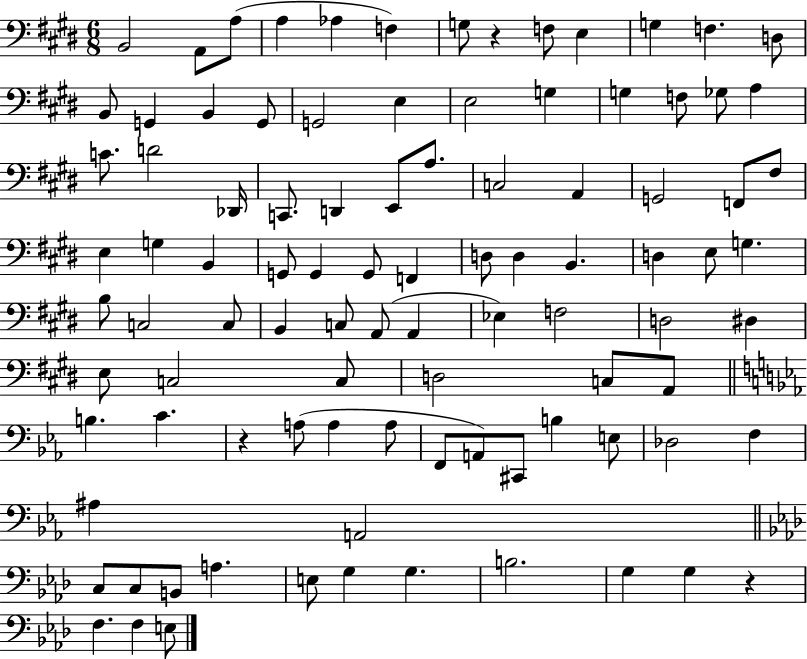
{
  \clef bass
  \numericTimeSignature
  \time 6/8
  \key e \major
  b,2 a,8 a8( | a4 aes4 f4) | g8 r4 f8 e4 | g4 f4. d8 | \break b,8 g,4 b,4 g,8 | g,2 e4 | e2 g4 | g4 f8 ges8 a4 | \break c'8. d'2 des,16 | c,8. d,4 e,8 a8. | c2 a,4 | g,2 f,8 fis8 | \break e4 g4 b,4 | g,8 g,4 g,8 f,4 | d8 d4 b,4. | d4 e8 g4. | \break b8 c2 c8 | b,4 c8 a,8( a,4 | ees4) f2 | d2 dis4 | \break e8 c2 c8 | d2 c8 a,8 | \bar "||" \break \key c \minor b4. c'4. | r4 a8( a4 a8 | f,8 a,8) cis,8 b4 e8 | des2 f4 | \break ais4 a,2 | \bar "||" \break \key aes \major c8 c8 b,8 a4. | e8 g4 g4. | b2. | g4 g4 r4 | \break f4. f4 e8 | \bar "|."
}